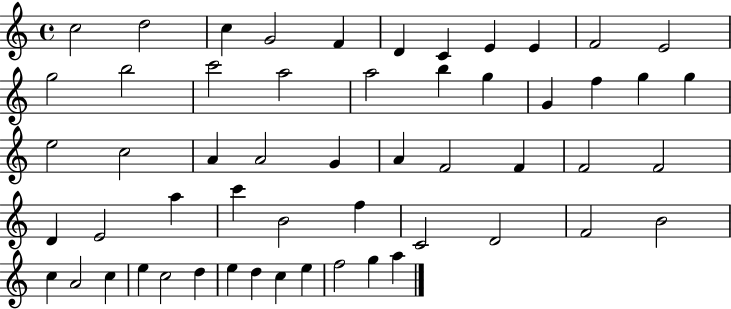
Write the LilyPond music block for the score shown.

{
  \clef treble
  \time 4/4
  \defaultTimeSignature
  \key c \major
  c''2 d''2 | c''4 g'2 f'4 | d'4 c'4 e'4 e'4 | f'2 e'2 | \break g''2 b''2 | c'''2 a''2 | a''2 b''4 g''4 | g'4 f''4 g''4 g''4 | \break e''2 c''2 | a'4 a'2 g'4 | a'4 f'2 f'4 | f'2 f'2 | \break d'4 e'2 a''4 | c'''4 b'2 f''4 | c'2 d'2 | f'2 b'2 | \break c''4 a'2 c''4 | e''4 c''2 d''4 | e''4 d''4 c''4 e''4 | f''2 g''4 a''4 | \break \bar "|."
}